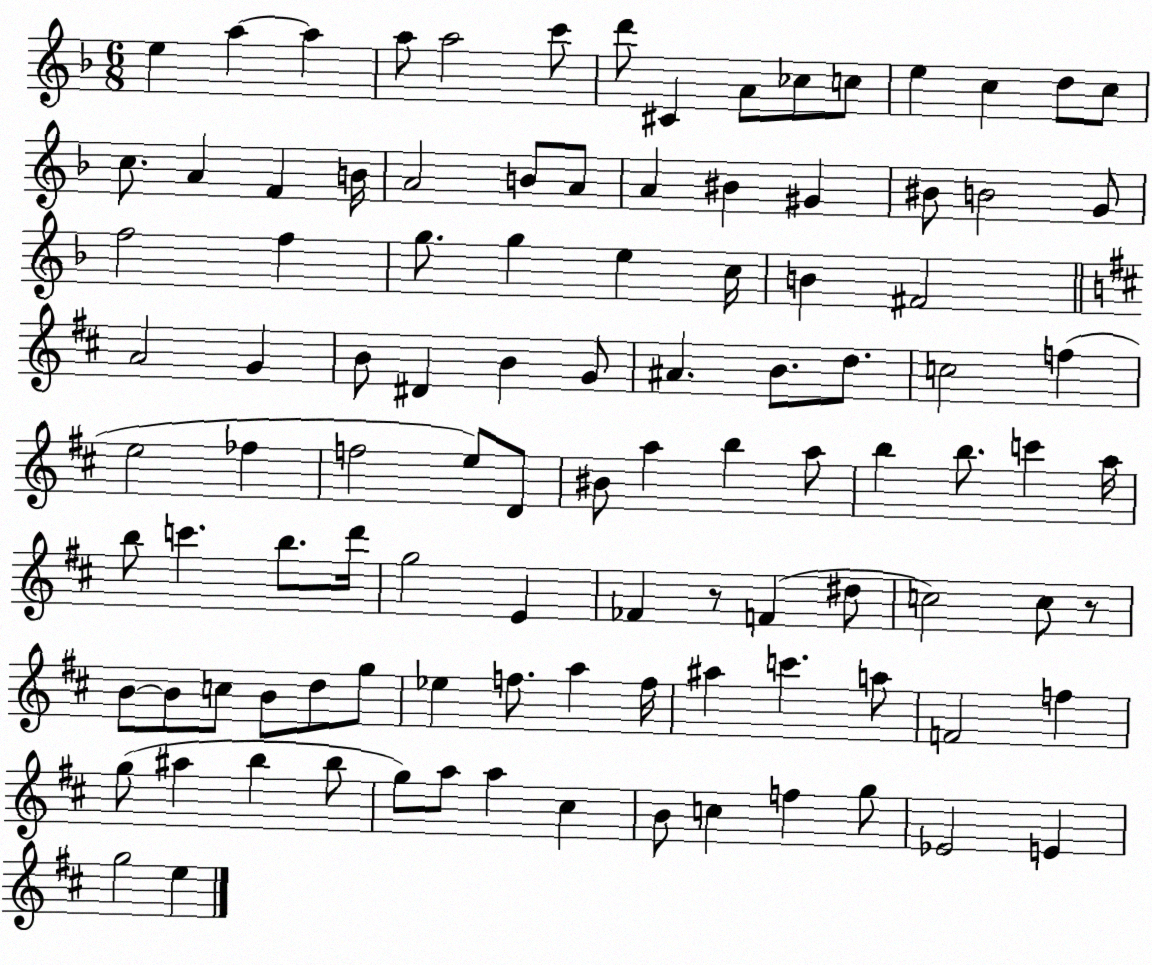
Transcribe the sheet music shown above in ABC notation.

X:1
T:
M:6/8
L:1/8
K:F
e2 a2- a2 | a a4 c' | d' ^C2 A _c =c | e2 c2 d c |
c3/2 A2 F2 =B/2 | A4 =B A | A2 ^B2 ^G2 | ^B =B4 G |
f4 f2 | g3/2 g2 e2 c/2 | =B2 ^F4 ||
K:D
A4 G2 | B ^D2 B2 G | ^A3 B3/2 d3/2 | =c4 (=f2 |
e4 _f2 | =f4 e) D | ^B a2 =b2 a | b2 b3/2 =c'2 a/2 |
b =c'3 b3/2 d'/2 | g4 E2 | _F2 z (=F2 ^d | =c4) =c z |
B- B =c B d g | _e2 =f3/2 a2 =f/2 | ^a2 =c'3 =a | =F4 =f2 |
(g ^a2 b2 b | g) a a2 c2 | B =c2 =f2 g | _E4 =E2 |
g4 e2 |]